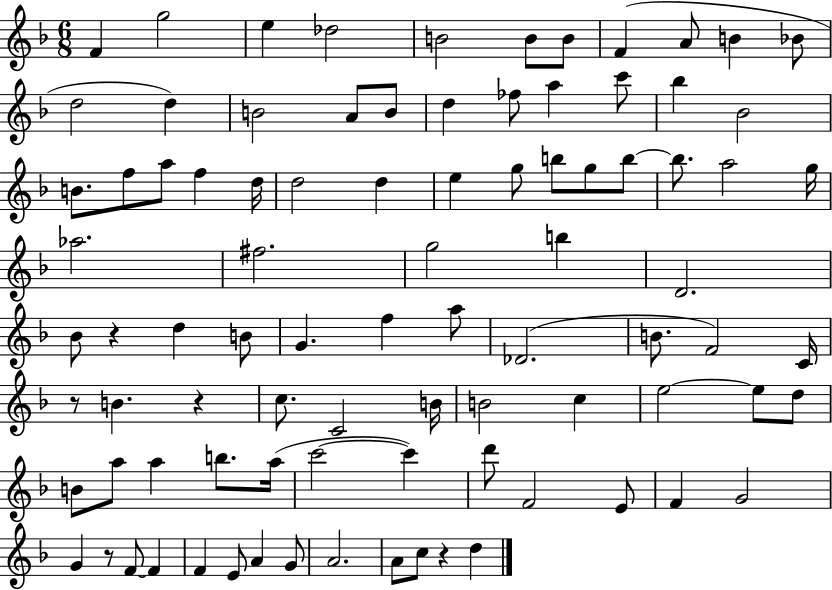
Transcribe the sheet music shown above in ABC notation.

X:1
T:
M:6/8
L:1/8
K:F
F2 g4 | e2 _d4 | =B4 =B =B | (F2 A =B2 _B |
d4 d2) | =B4 A =B | d2 _f a2 c' | b2 B4 |
=B3/2 f a f2 d/2 | d4 d2 | e2 g =b g =b- | =b3/2 a4 g/2 |
_a6 | ^f6 | g4 =b2 | D6 |
B z2 d2 =B | G3 f2 a | (_D6 | =B3/2 F4) C/2 |
z =B3 z2 | c3/2 C4 =B/2 | =B4 c2 | e4- e d |
=B a a2 =b3/2 (a/2 | c'4- c'2) | d' F4 E | F2 G4 |
G2 z F- F2 | F2 E A2 G | A6 | A c z2 d2 |]